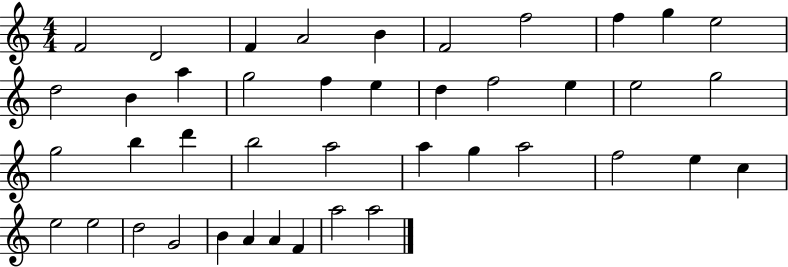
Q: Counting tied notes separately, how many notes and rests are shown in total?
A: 42